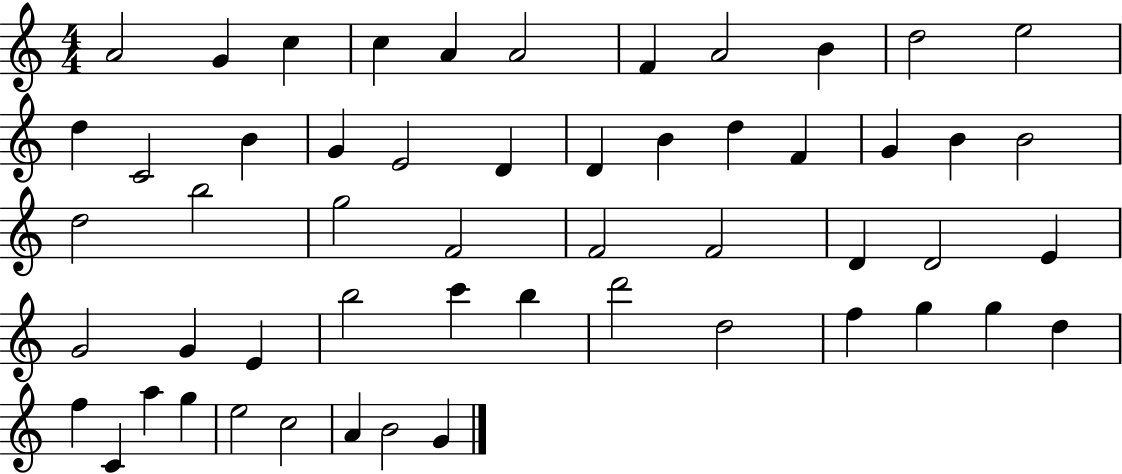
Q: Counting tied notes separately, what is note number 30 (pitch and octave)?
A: F4